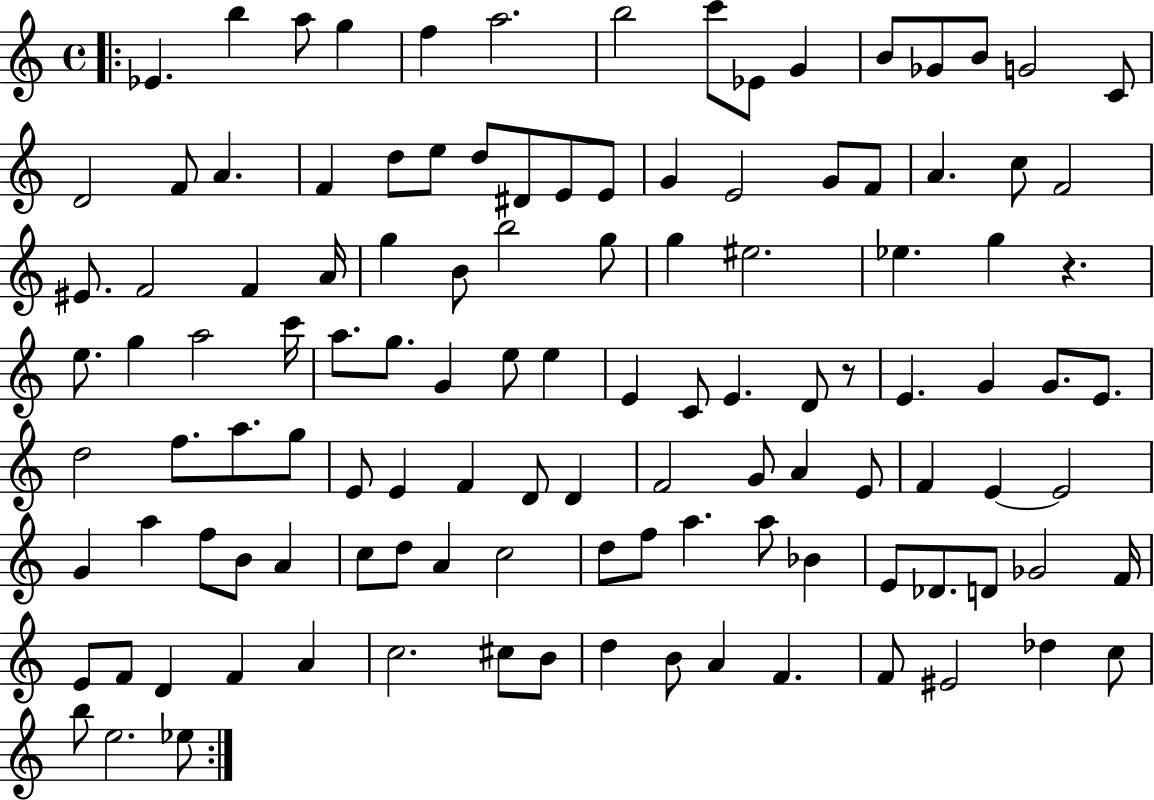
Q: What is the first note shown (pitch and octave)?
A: Eb4